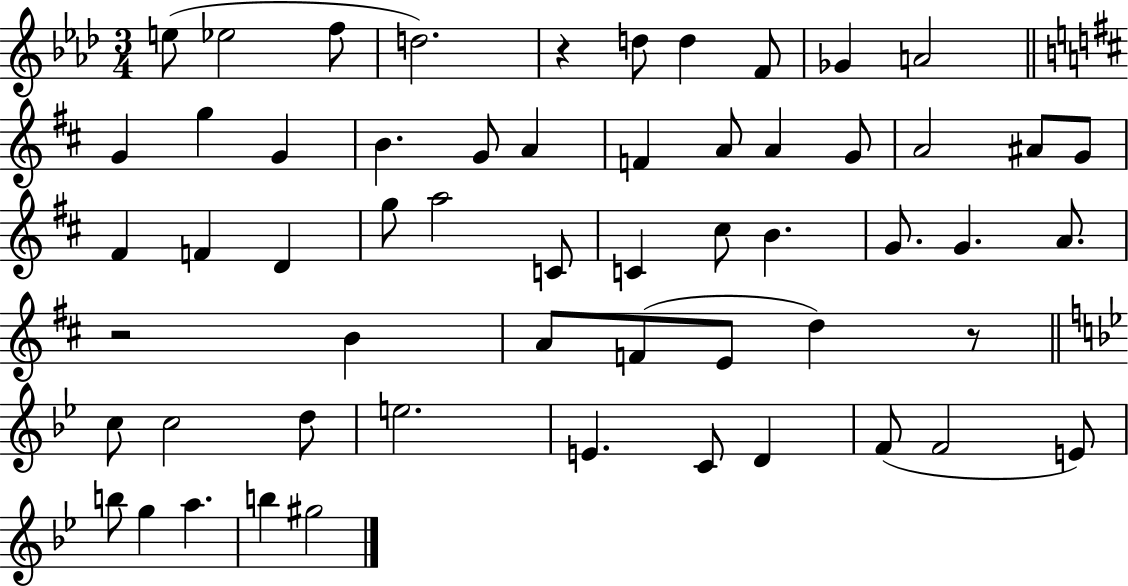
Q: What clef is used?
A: treble